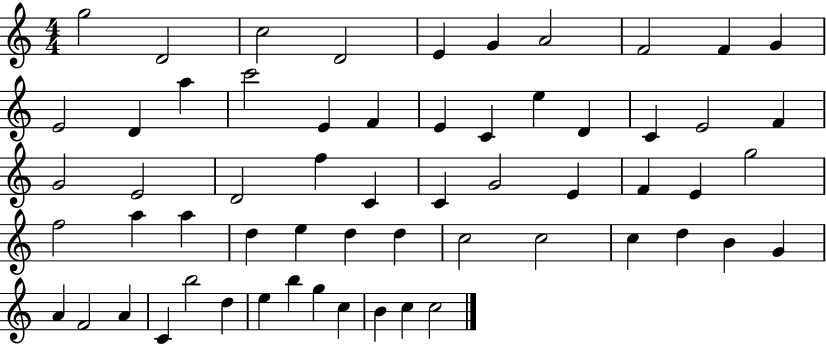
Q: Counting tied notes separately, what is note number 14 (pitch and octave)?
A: C6